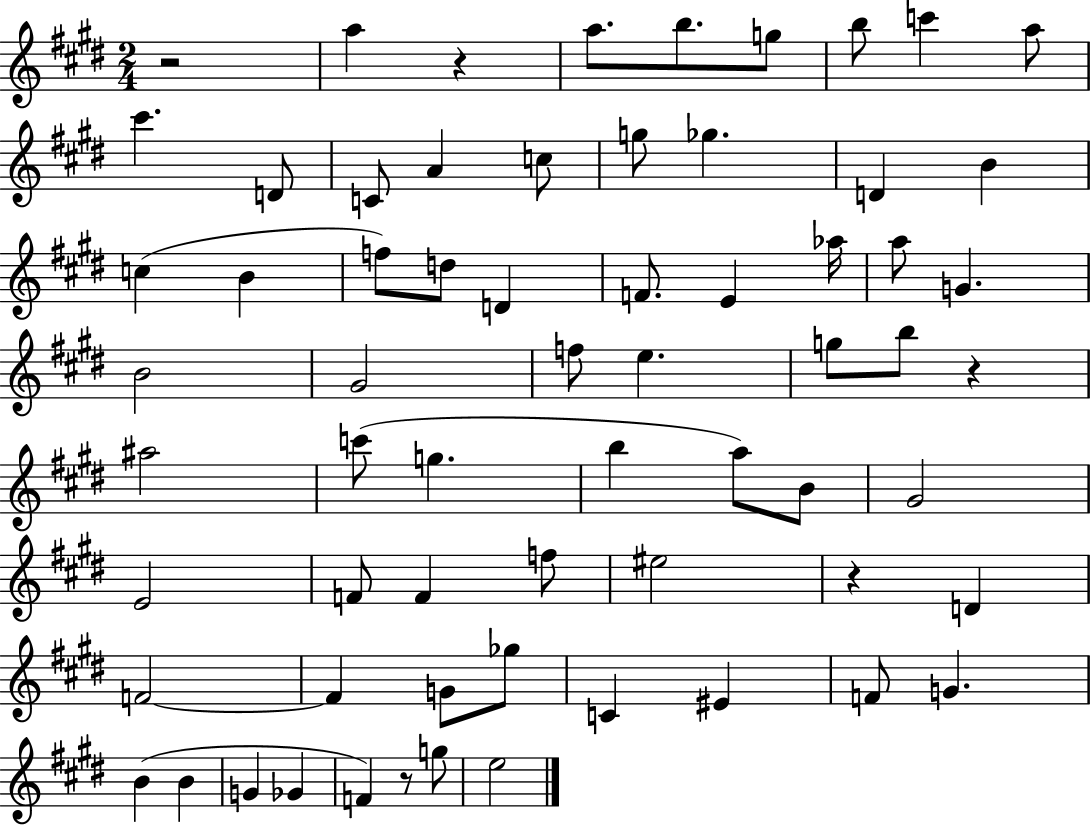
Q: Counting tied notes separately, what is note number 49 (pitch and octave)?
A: Gb5